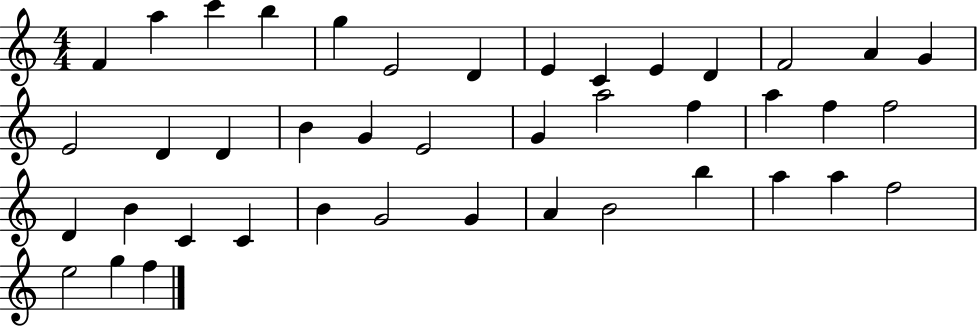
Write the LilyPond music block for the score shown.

{
  \clef treble
  \numericTimeSignature
  \time 4/4
  \key c \major
  f'4 a''4 c'''4 b''4 | g''4 e'2 d'4 | e'4 c'4 e'4 d'4 | f'2 a'4 g'4 | \break e'2 d'4 d'4 | b'4 g'4 e'2 | g'4 a''2 f''4 | a''4 f''4 f''2 | \break d'4 b'4 c'4 c'4 | b'4 g'2 g'4 | a'4 b'2 b''4 | a''4 a''4 f''2 | \break e''2 g''4 f''4 | \bar "|."
}